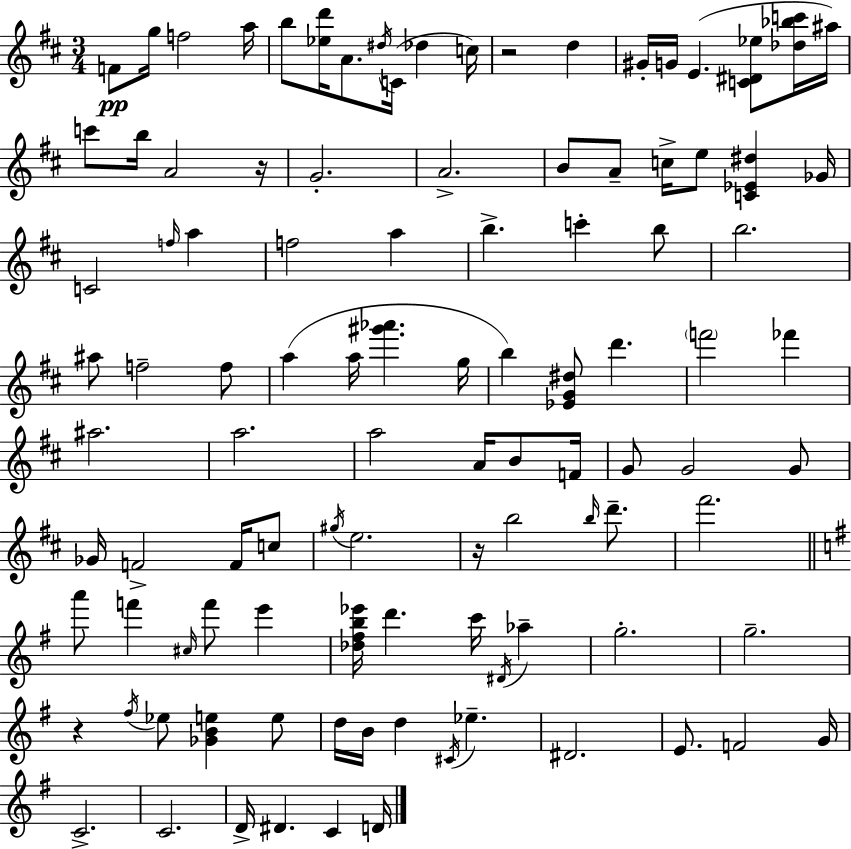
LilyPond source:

{
  \clef treble
  \numericTimeSignature
  \time 3/4
  \key d \major
  f'8\pp g''16 f''2 a''16 | b''8 <ees'' d'''>16 a'8. \acciaccatura { dis''16 } c'16( des''4 c''16) | r2 d''4 | gis'16-. g'16 e'4.( <c' dis' ees''>8 <des'' bes'' c'''>16 ais''16) | \break c'''8 b''16 a'2 r16 | g'2.-. | a'2.-> | b'8 a'8-- c''16-> e''8 <c' ees' dis''>4 ges'16 | \break c'2 \grace { f''16 } a''4 | f''2 a''4 | b''4.-> c'''4-. b''8 | b''2. | \break ais''8 f''2-- f''8 | a''4( a''16 <gis''' aes'''>4. g''16 | b''4) <ees' g' dis''>8 d'''4. | \parenthesize f'''2 fes'''4 | \break ais''2. | a''2. | a''2 a'16 b'8 f'16 | g'8 g'2 g'8 | \break ges'16 f'2-> f'16 c''8 | \acciaccatura { gis''16 } e''2. | r16 b''2 \grace { b''16 } d'''8.-- | fis'''2. | \break \bar "||" \break \key e \minor a'''8 f'''4 \grace { cis''16 } f'''8 e'''4 | <des'' fis'' b'' ees'''>16 d'''4. c'''16 \acciaccatura { dis'16 } aes''4-- | g''2.-. | g''2.-- | \break r4 \acciaccatura { fis''16 } ees''8 <ges' b' e''>4 e''8 | d''16 b'16 d''4 \acciaccatura { cis'16 } ees''4.-- | dis'2. | e'8. f'2 g'16 | \break c'2.-> | c'2. | d'16-> dis'4. c'4 d'16 | \bar "|."
}